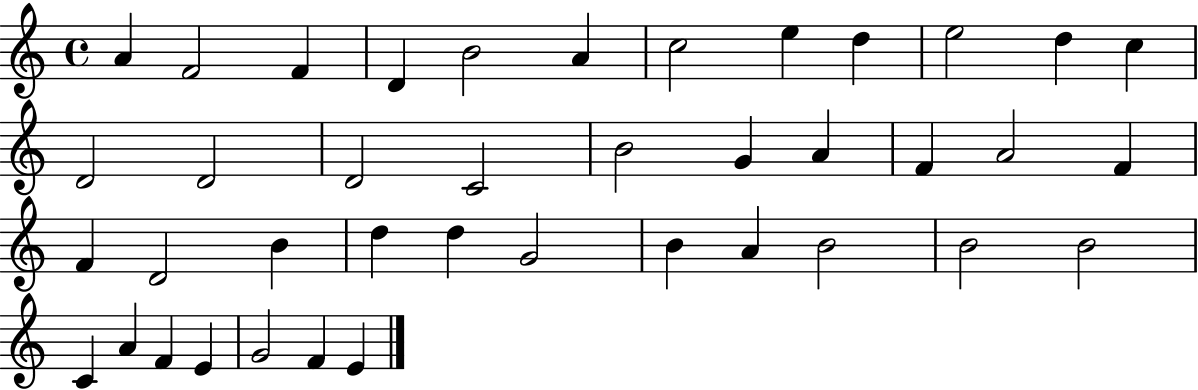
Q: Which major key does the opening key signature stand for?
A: C major